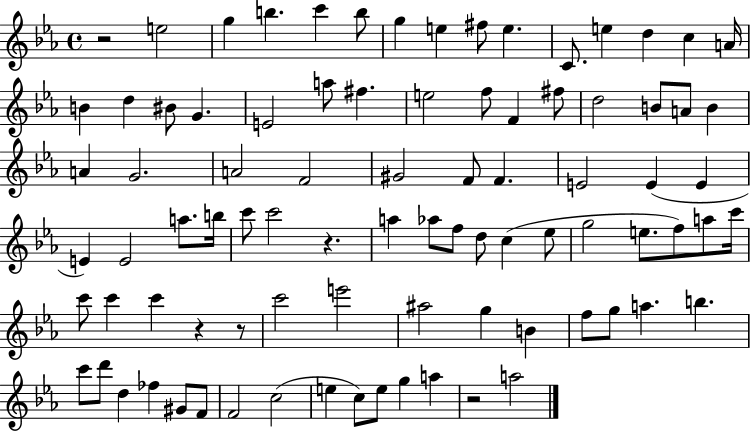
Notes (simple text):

R/h E5/h G5/q B5/q. C6/q B5/e G5/q E5/q F#5/e E5/q. C4/e. E5/q D5/q C5/q A4/s B4/q D5/q B#4/e G4/q. E4/h A5/e F#5/q. E5/h F5/e F4/q F#5/e D5/h B4/e A4/e B4/q A4/q G4/h. A4/h F4/h G#4/h F4/e F4/q. E4/h E4/q E4/q E4/q E4/h A5/e. B5/s C6/e C6/h R/q. A5/q Ab5/e F5/e D5/e C5/q Eb5/e G5/h E5/e. F5/e A5/e C6/s C6/e C6/q C6/q R/q R/e C6/h E6/h A#5/h G5/q B4/q F5/e G5/e A5/q. B5/q. C6/e D6/e D5/q Fb5/q G#4/e F4/e F4/h C5/h E5/q C5/e E5/e G5/q A5/q R/h A5/h